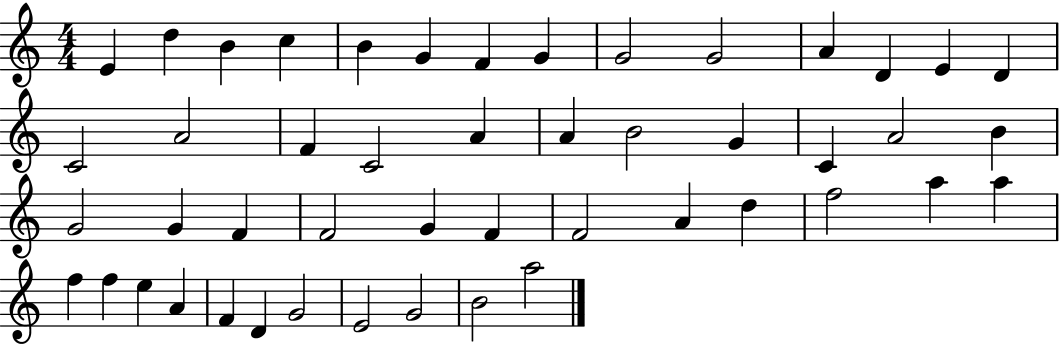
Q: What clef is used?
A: treble